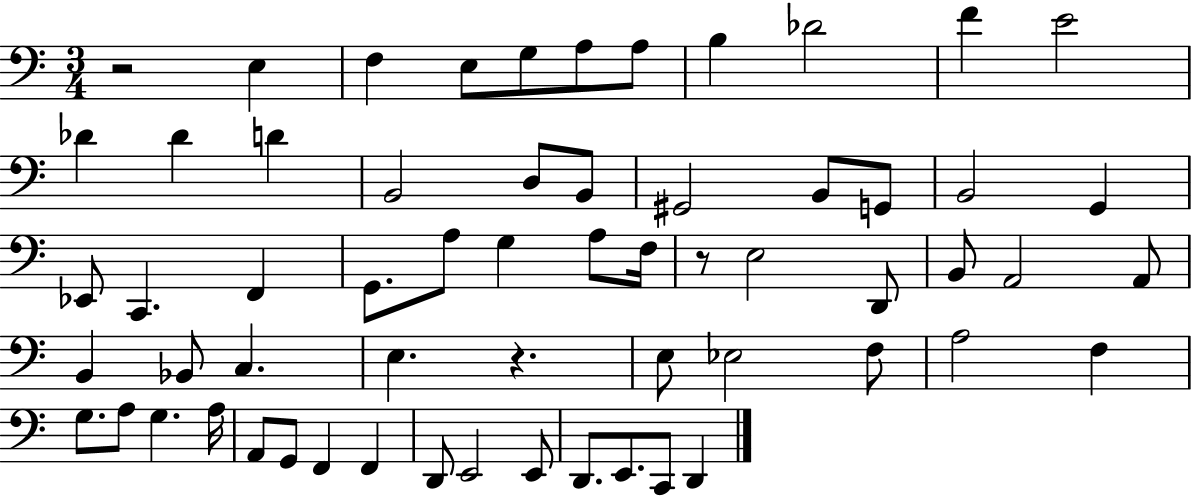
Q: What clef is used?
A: bass